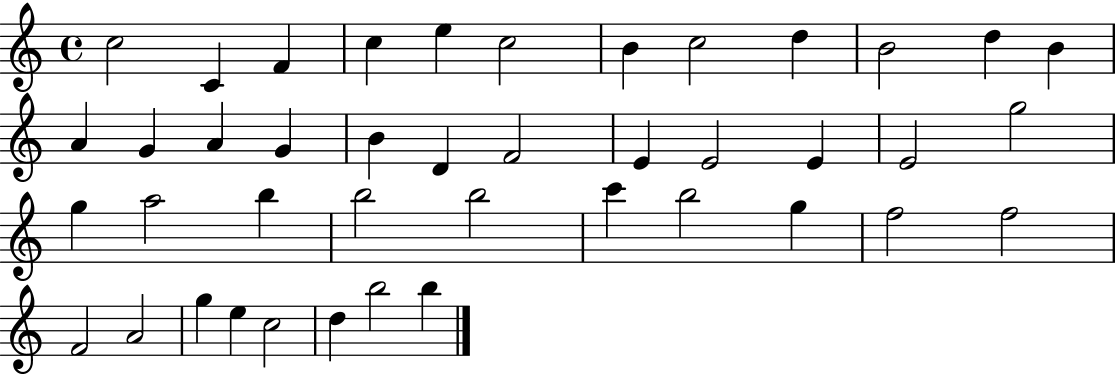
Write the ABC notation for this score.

X:1
T:
M:C
L:1/8
K:C
c4 C2 F2 | c2 e2 c4 | B2 c4 d2 | B4 d2 B2 |
A2 G2 A2 G2 | B2 D2 F4 | E2 E4 E2 | E4 g4 |
g2 a4 b2 | b4 b4 | c'2 b4 g2 | f4 f4 |
F4 A4 | g2 e2 c4 | d2 b4 b2 |]